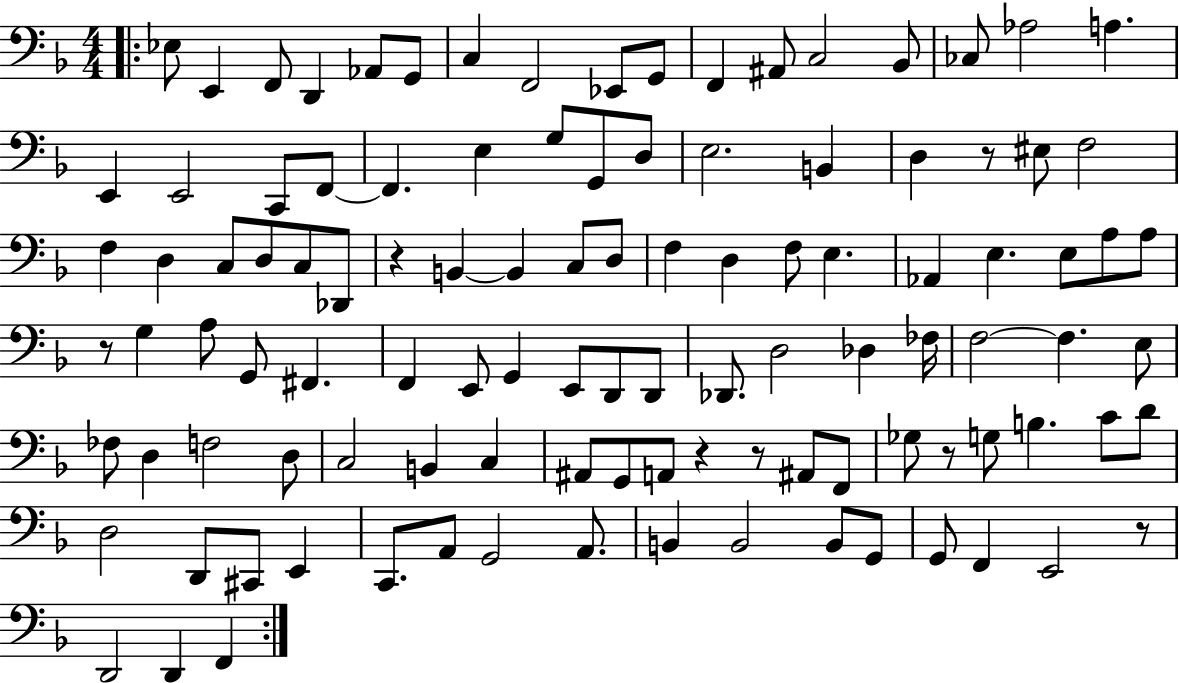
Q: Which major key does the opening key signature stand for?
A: F major